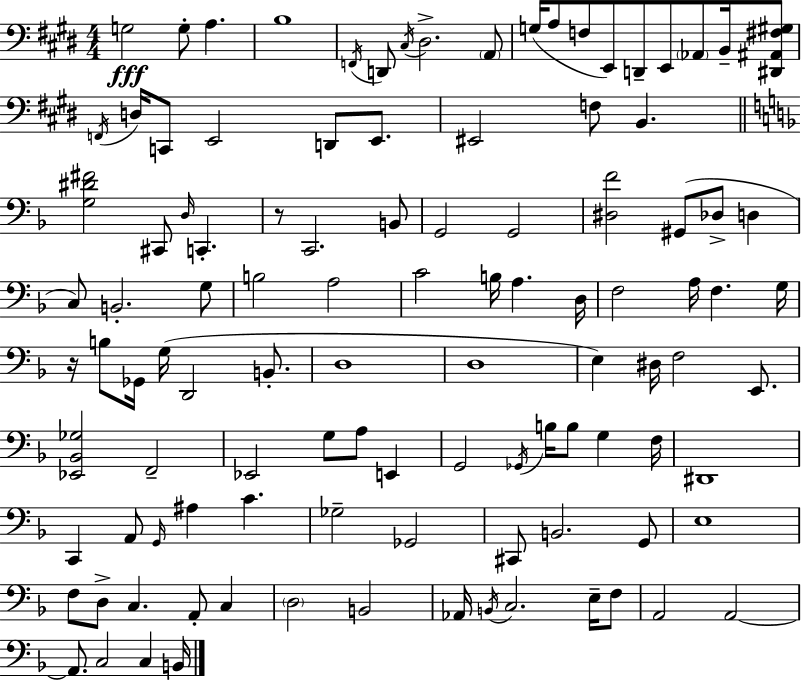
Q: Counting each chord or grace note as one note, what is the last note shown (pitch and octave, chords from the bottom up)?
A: B2